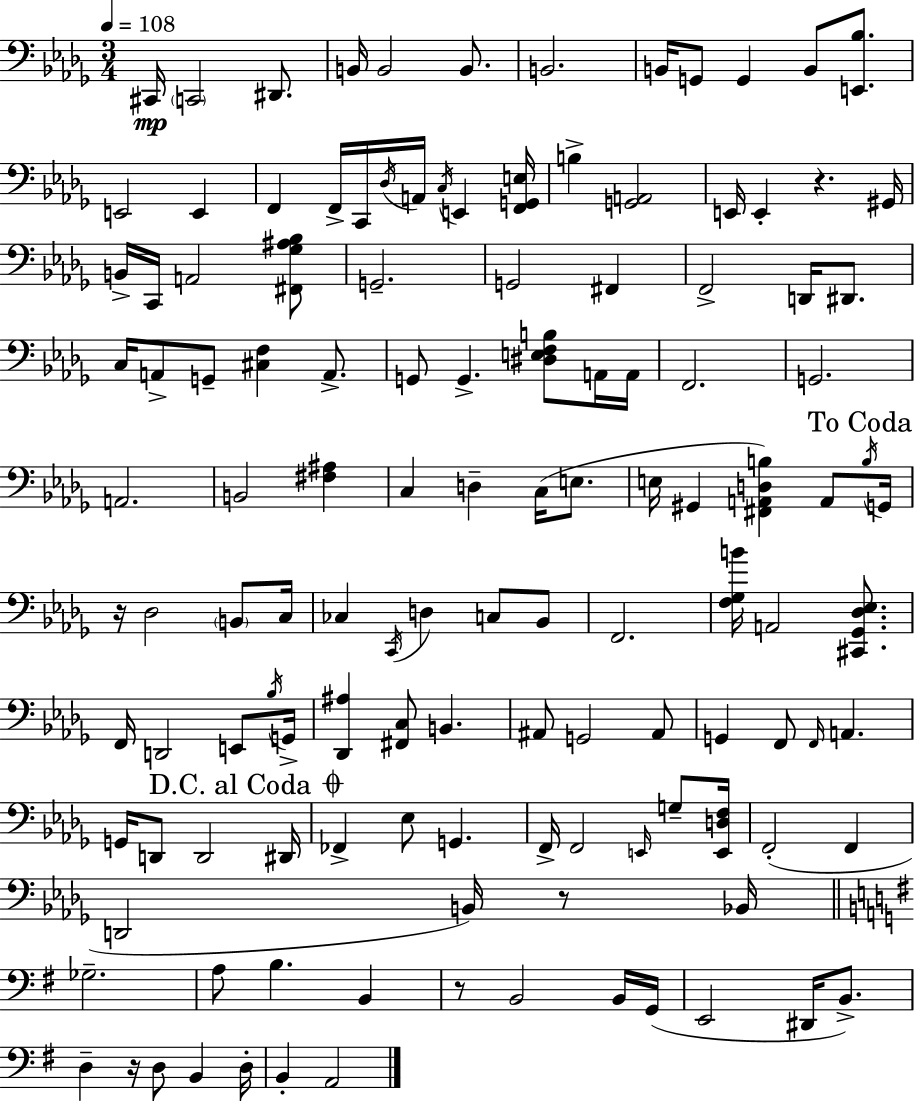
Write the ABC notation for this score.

X:1
T:
M:3/4
L:1/8
Q:1/4=108
K:Bbm clef=bass
!mp!^C,,/2 =C,,4 ^D,,3/2 | =B,,/2 =B,,4 =B,,3/2 | =B,,6 | =B,,/2 =G,, =G,,2 =B,, [=E,,_B,]3/2 |
=E,,4 =E,,2 | F,,2 !accent!F,,/2 C,,/2 {/D,/2} =A,,/2 {/C,/2} =E,,2 [F,,=G,,=E,]/2 | !accent!=B,2 [=G,,=A,,]4 | =E,,/2 .=E,,2 z3 ^G,,/2 |
!accent!=B,,/2 C,,/2 =A,,4 [^F,,G,^A,_B,] | !tenuto!=G,,6 | =G,,4 ^F,,2 | !accent!F,,4 =D,,/2 ^D,,3/2 |
C,/2 !accent!=A,, !tenuto!=G,, [^C,F,]2 !accent!=A,,3/2 | =G,, !accent!=G,,3 [^D,=E,F,=B,] =A,,/2 =A,,/2 | F,,6 | =G,,6 |
=A,,6 | =B,,4 [^F,^A,]2 | C,2 !tenuto!=D,2 (C,/2 =E,3/2 | =E,/2 ^G,,2 [^F,,=A,,=D,=B,]2) =A,, {/=B,/2} =G,,/2 "^To Coda"|
z/2 D,4 =B,, C,/2 | _C,2 {/=C,,/2} =D,2 =C, B,, | F,,6 | [F,G,=B]/2 =A,,4 [^C,,G,,D,E,]3/2 |
F,,/2 =D,,4 =E,, {/B,/2} !accent!=G,,/2 | [D,,^A,]2 [^F,,C,] =B,,3 | ^A,, =G,,4 ^A,, | =G,,2 F,, {F,,/2} =A,,3 |
=G,,/2 =D,, =D,,4 ^D,,/2 "^D.C. al Coda"| !coda!!accent!_F,,2 E, =G,,3 | !accent!F,,/2 F,,4 {=E,,/2} !tenuto!=G, [=E,,=D,F,]/2 | (.F,,4 F,,2 |
=D,,4 =B,,/2) z _B,,/2 ||
K:G clef=bass
!tenuto!_G,6 | A, B,3 B,,2 | z B,,4 B,,/2 (G,,/2 | E,,4 ^D,,/2 !accent!B,,3/2) |
!tenuto!D,2 z/2 D, B,,2 .D,/2 | .B,,2 A,,4 |]